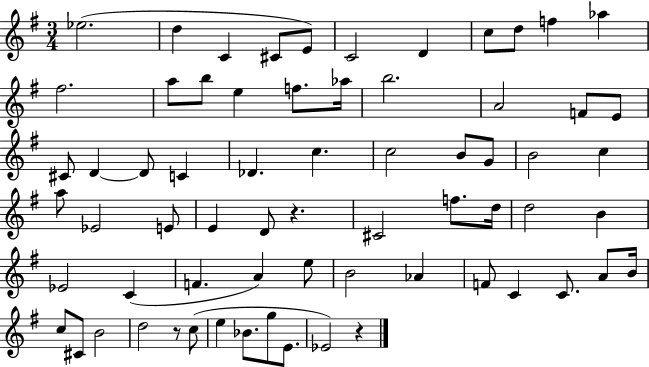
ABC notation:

X:1
T:
M:3/4
L:1/8
K:G
(_e6 | d2 C2 ^C E) | C4 D2 | c d =f2 _a2 |
f6 | a b e2 =f3/2 _a/2 | b6 | A4 =F E |
^C D2- D =C2 | _D3 c3 | c4 B G | B4 c2 |
a _E4 =E | E2 D z3 | ^C4 =f3/2 d/2 | d4 B2 |
_E4 (C2 | =F3 A2) e | B4 _A2 | =F C2 C3/2 A B/2 |
c ^C B4 | d4 z (c | e2 _B3/2 g E3/2 | _E4) z2 |]